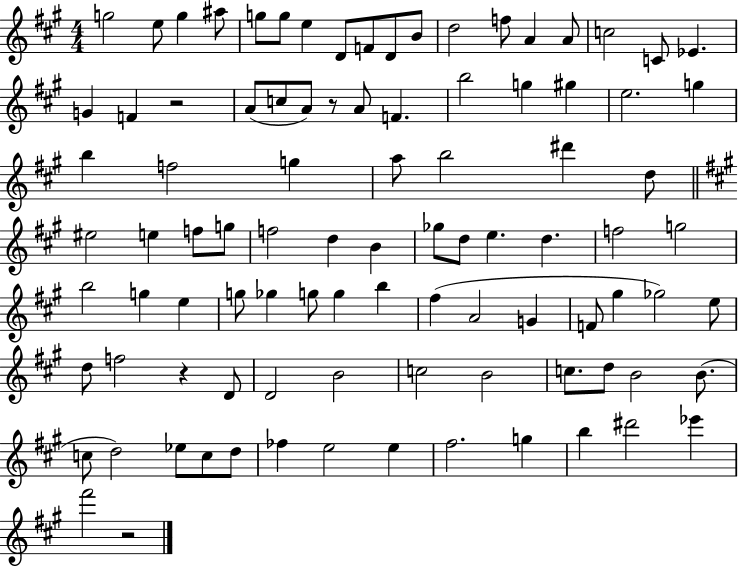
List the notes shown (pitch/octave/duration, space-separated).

G5/h E5/e G5/q A#5/e G5/e G5/e E5/q D4/e F4/e D4/e B4/e D5/h F5/e A4/q A4/e C5/h C4/e Eb4/q. G4/q F4/q R/h A4/e C5/e A4/e R/e A4/e F4/q. B5/h G5/q G#5/q E5/h. G5/q B5/q F5/h G5/q A5/e B5/h D#6/q D5/e E#5/h E5/q F5/e G5/e F5/h D5/q B4/q Gb5/e D5/e E5/q. D5/q. F5/h G5/h B5/h G5/q E5/q G5/e Gb5/q G5/e G5/q B5/q F#5/q A4/h G4/q F4/e G#5/q Gb5/h E5/e D5/e F5/h R/q D4/e D4/h B4/h C5/h B4/h C5/e. D5/e B4/h B4/e. C5/e D5/h Eb5/e C5/e D5/e Fb5/q E5/h E5/q F#5/h. G5/q B5/q D#6/h Eb6/q F#6/h R/h